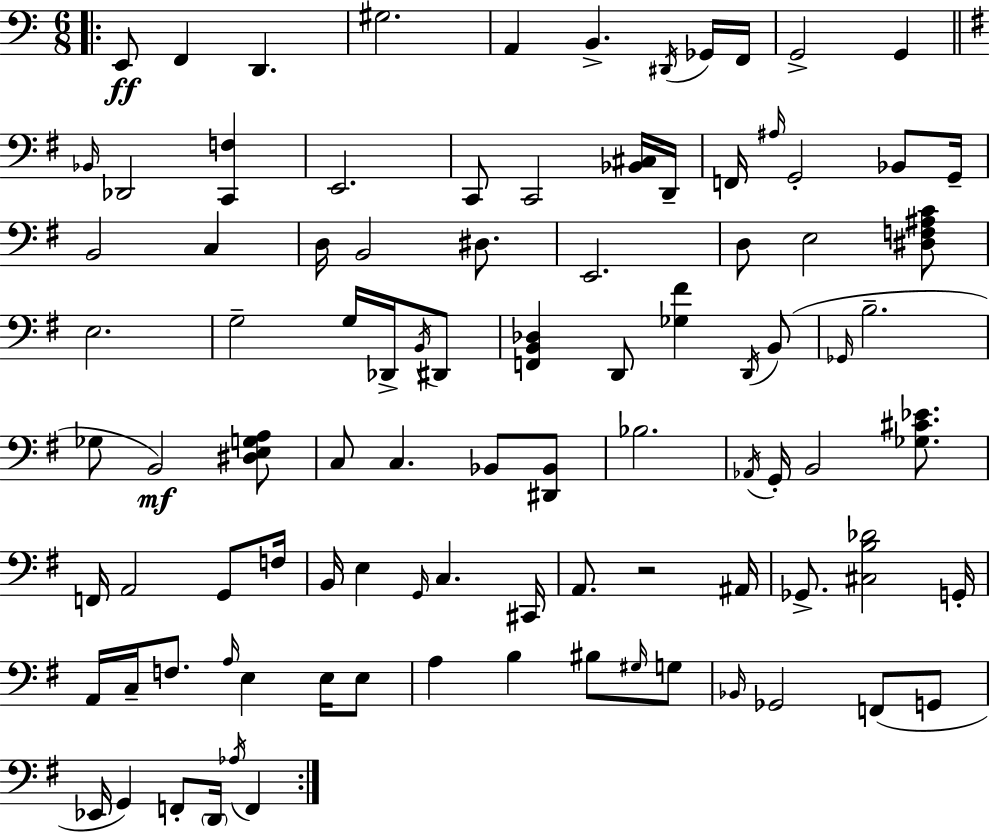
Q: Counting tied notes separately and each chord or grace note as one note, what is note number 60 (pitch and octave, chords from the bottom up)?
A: A2